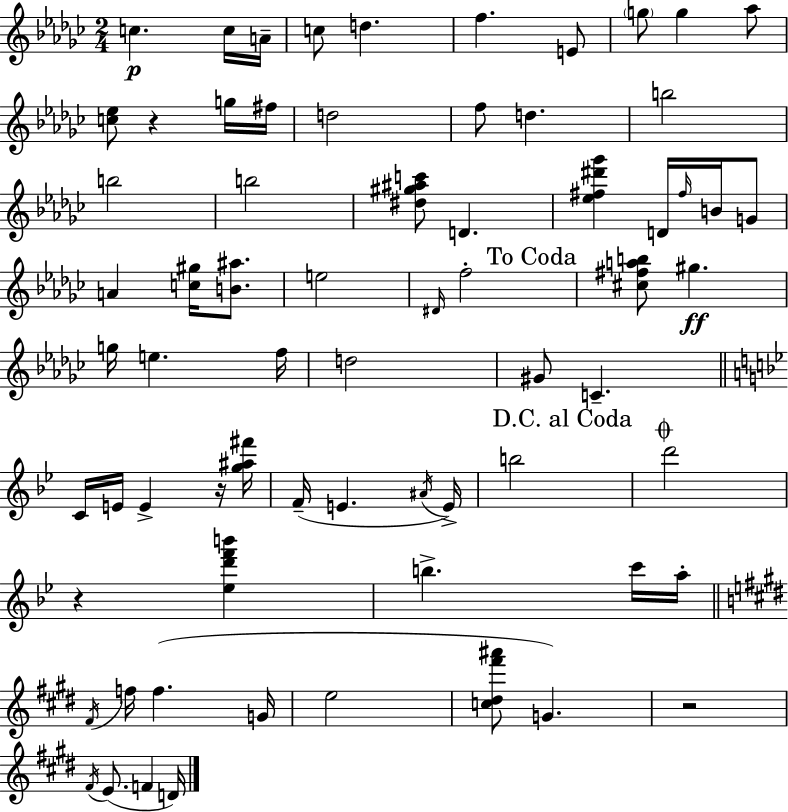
C5/q. C5/s A4/s C5/e D5/q. F5/q. E4/e G5/e G5/q Ab5/e [C5,Eb5]/e R/q G5/s F#5/s D5/h F5/e D5/q. B5/h B5/h B5/h [D#5,G#5,A#5,C6]/e D4/q. [Eb5,F#5,D#6,Gb6]/q D4/s {F#5/s} B4/s G4/e A4/q [C5,G#5]/s [B4,A#5]/e. E5/h {D#4/s} F5/h [C#5,F#5,A5,B5]/e G#5/q. G5/s E5/q. F5/s D5/h G#4/e C4/q. C4/s E4/s E4/q R/s [G5,A#5,F#6]/s F4/s E4/q. {A#4/s} E4/s B5/h D6/h R/q [Eb5,D6,F6,B6]/q B5/q. C6/s A5/s {F#4/s} F5/s F5/q. G4/s E5/h [C5,D#5,F#6,A#6]/e G4/q. R/h {F#4/s} E4/e. F4/q D4/s